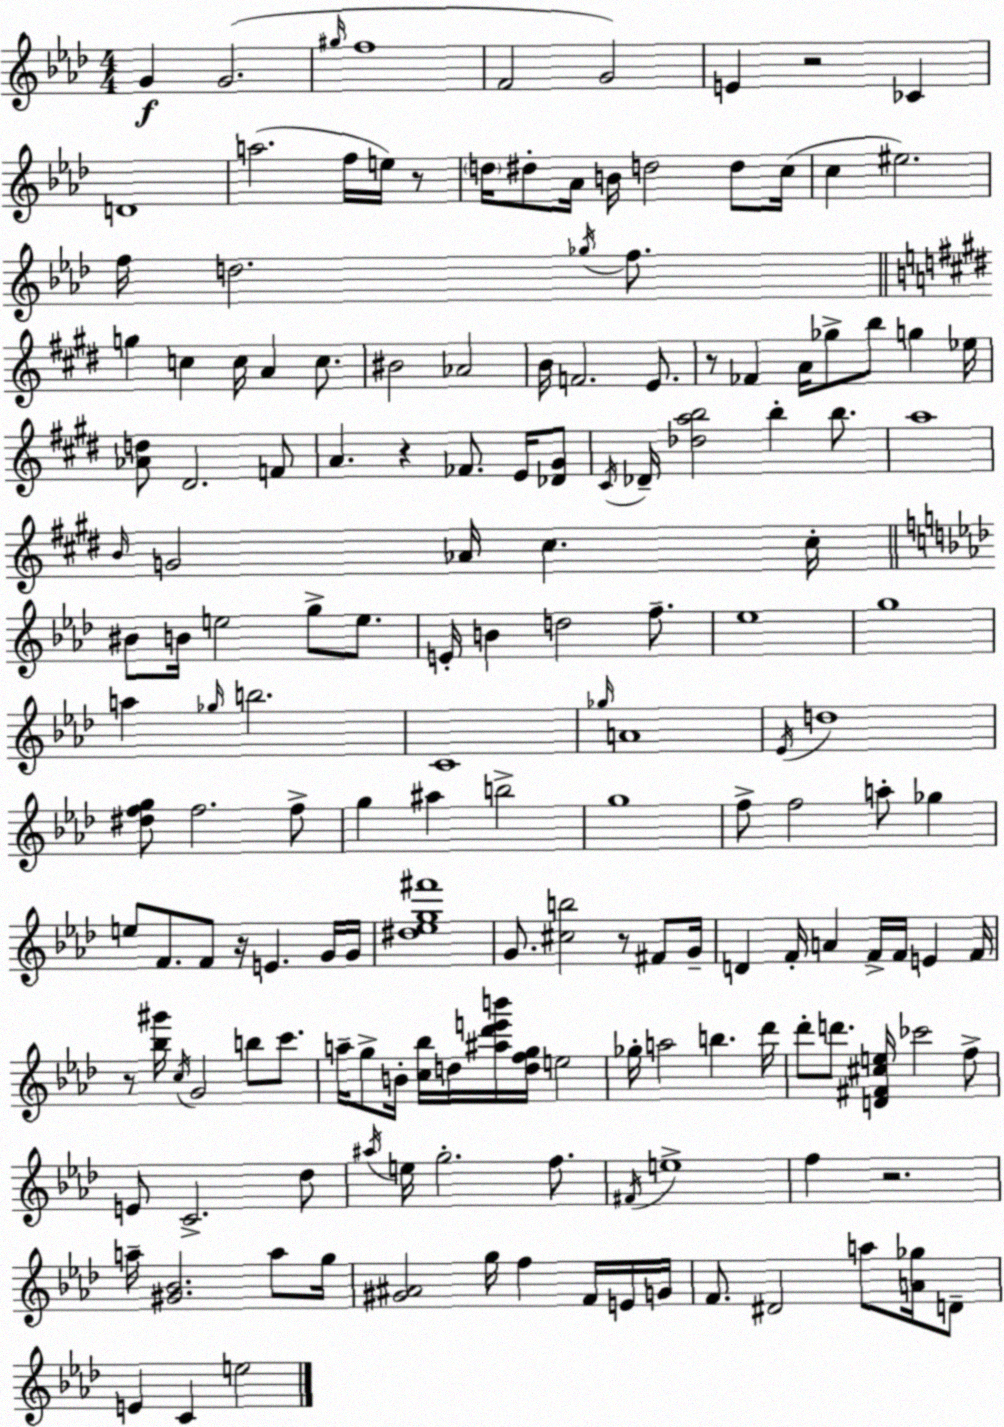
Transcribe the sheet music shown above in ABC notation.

X:1
T:
M:4/4
L:1/8
K:Ab
!f!G2 (G6 | {^g/2} f8 | F4 G4) | =E2 z4 _C2 |
=D8 | (=a6 f/2 =e/2) z | =d/2 .^d A/2 =B/2 =d4 =d (c/2 | c2 ^e6) |
f/2 =d6 {/_g/2} f3/2 ||
K:E
=g2 =c2 =c/2 A2 =c3/2 | ^B4 _A4 | B/2 =F6 E3/2 | z _F2 A/2 !accent!_g b =g2 _e/2 |
[_A=d] ^D6 =F | A3 z2 _F3/2 E/2 [_DG] | {/C/2} !tenuto!_D/2 [_dab]4 .b2 b3/2 | a8 |
{B/2} =G4 _A/2 c3 .c/2 ||
K:Fm
^B =B/2 =e4 !accent!g =e3/2 | .=E/2 =B2 =d4 !tenuto!f3/2 | e8 | g8 |
=a2 {_g/2} =b6 | C8 | {_g/2} =A8 | {/E/2} =d8 |
[^dfg] f6 !accent!f | g2 ^a2 !accent!=b4 | g8 | !accent!f f4 .=a _g2 |
=e F3/2 F z/2 =E3 G/2 G/2 | [^deg^f']8 | G3/2 [^c=b]4 z ^F !tenuto!G/2 | =D2 .F/2 =A2 !accent!F/2 F/2 =E2 F/2 |
z [b^g']/2 {/c/2} =G4 =b c'3/2 | !tenuto!=a/2 !accent!g .=B/2 [c_b]/2 =d/2 [^a_d'=e'=b']/2 [=dfg]/2 =e4 | ._g/2 =a4 =b3 d'/2 | .d' =d'3/2 [=D^F^c=e]/2 _c'4 !accent!=f |
=E !accent!C6 d | {/^a/2} =e/2 .g6 f3/2 | {/^F/2} !accent!=e8 | f2 z6 |
!tenuto!=a/2 [^GB]6 =a =g/2 | [^G^A]4 =g/2 f2 F/2 =E/2 =G/2 | F3/2 ^D4 =a [=A_g]/2 !tenuto!=D | =E2 C2 =e4 |]